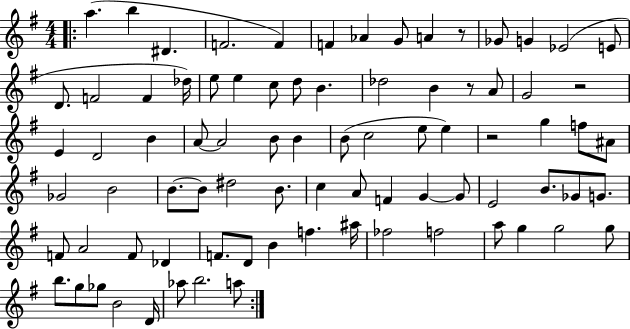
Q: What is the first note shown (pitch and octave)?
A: A5